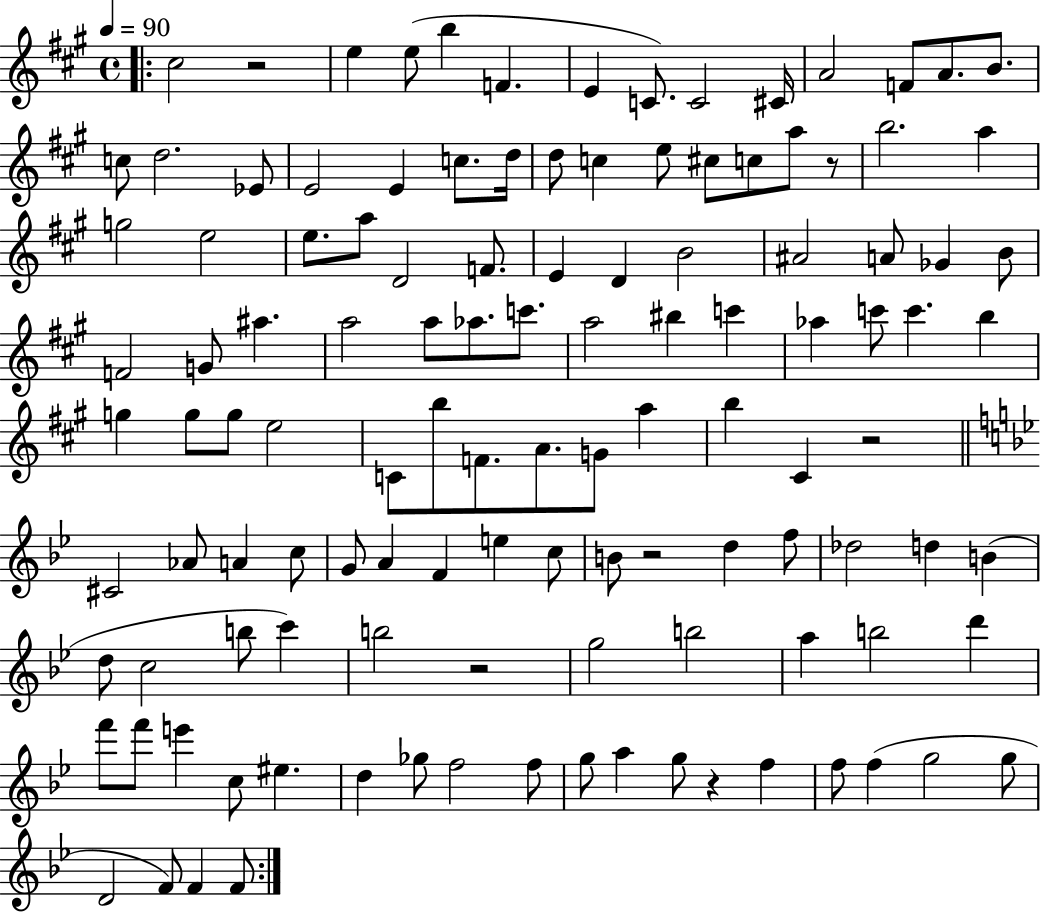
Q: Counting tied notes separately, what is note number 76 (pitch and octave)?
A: C5